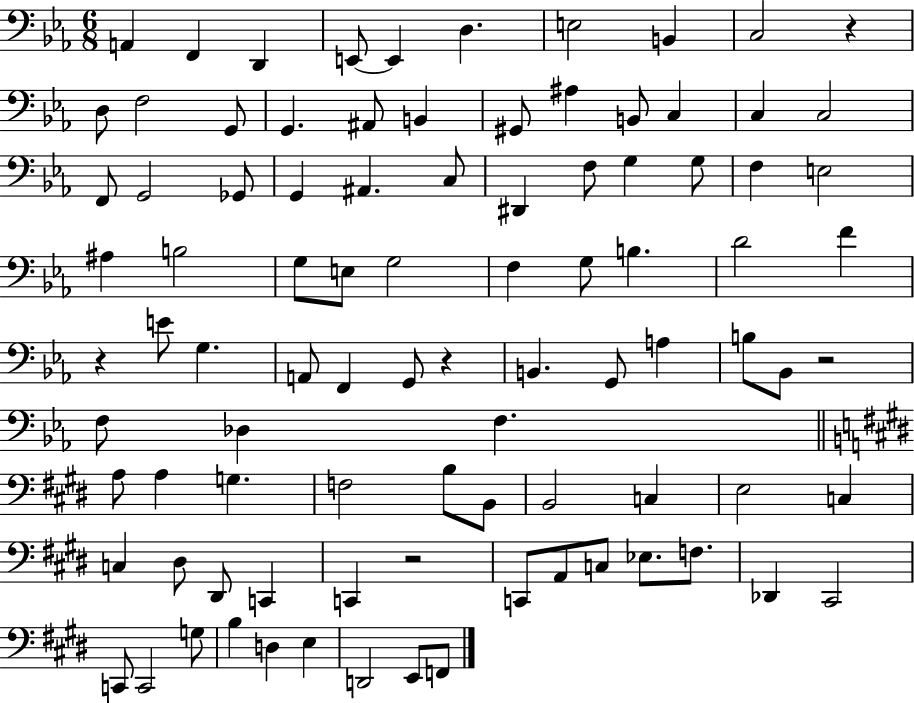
{
  \clef bass
  \numericTimeSignature
  \time 6/8
  \key ees \major
  a,4 f,4 d,4 | e,8~ e,4 d4. | e2 b,4 | c2 r4 | \break d8 f2 g,8 | g,4. ais,8 b,4 | gis,8 ais4 b,8 c4 | c4 c2 | \break f,8 g,2 ges,8 | g,4 ais,4. c8 | dis,4 f8 g4 g8 | f4 e2 | \break ais4 b2 | g8 e8 g2 | f4 g8 b4. | d'2 f'4 | \break r4 e'8 g4. | a,8 f,4 g,8 r4 | b,4. g,8 a4 | b8 bes,8 r2 | \break f8 des4 f4. | \bar "||" \break \key e \major a8 a4 g4. | f2 b8 b,8 | b,2 c4 | e2 c4 | \break c4 dis8 dis,8 c,4 | c,4 r2 | c,8 a,8 c8 ees8. f8. | des,4 cis,2 | \break c,8 c,2 g8 | b4 d4 e4 | d,2 e,8 f,8 | \bar "|."
}